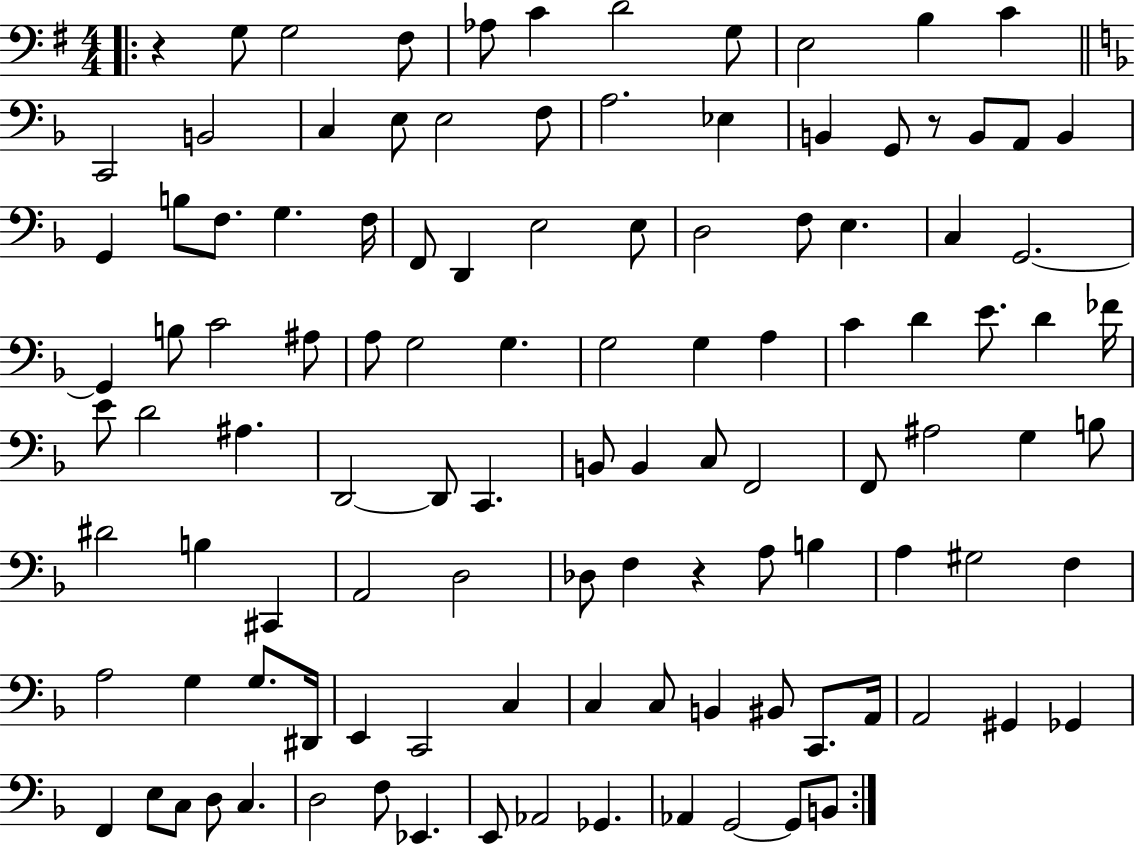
X:1
T:
M:4/4
L:1/8
K:G clef=bass
|: z2 G, G,4 F, | _A, C2 D4 G, | E,4 B,2 C2 ||
K:Dm clef=bass
C,,4 =B,,4 | C,2 E, E,4 F, | A,6 _E,2 | =B,,2 G,, z =B,, A,, =B,,2 |
G,,2 =B, F,3/2 G,3 F,/2 | F,, D,,2 E,4 E, | D,4 F, E,3 | C,2 G,,6- |
G,,2 =B, C4 ^A, | A, G,4 G,3 | G,4 G,2 A,2 | C2 D2 E3/2 D2 _F/2 |
E D4 ^A,3 | D,,4- D,, C,,3 | =B,, =B,,2 C, F,,4 | F,, ^A,4 G,2 =B, |
^D4 =B,2 ^C,,2 | A,,4 D,4 | _D, F,2 z2 A, =B,2 | A,2 ^G,4 F,2 |
A,4 G,2 G,3/2 ^D,,/2 | E,,2 C,,4 C,2 | C,2 C, =B,,2 ^B,, C,,3/2 A,,/2 | A,,4 ^G,,2 _G,,2 |
F,,2 E, C, D, C,3 | D,4 F, _E,,3 | E,, _A,,4 _G,,3 | _A,,2 G,,4- G,, =B,, :|